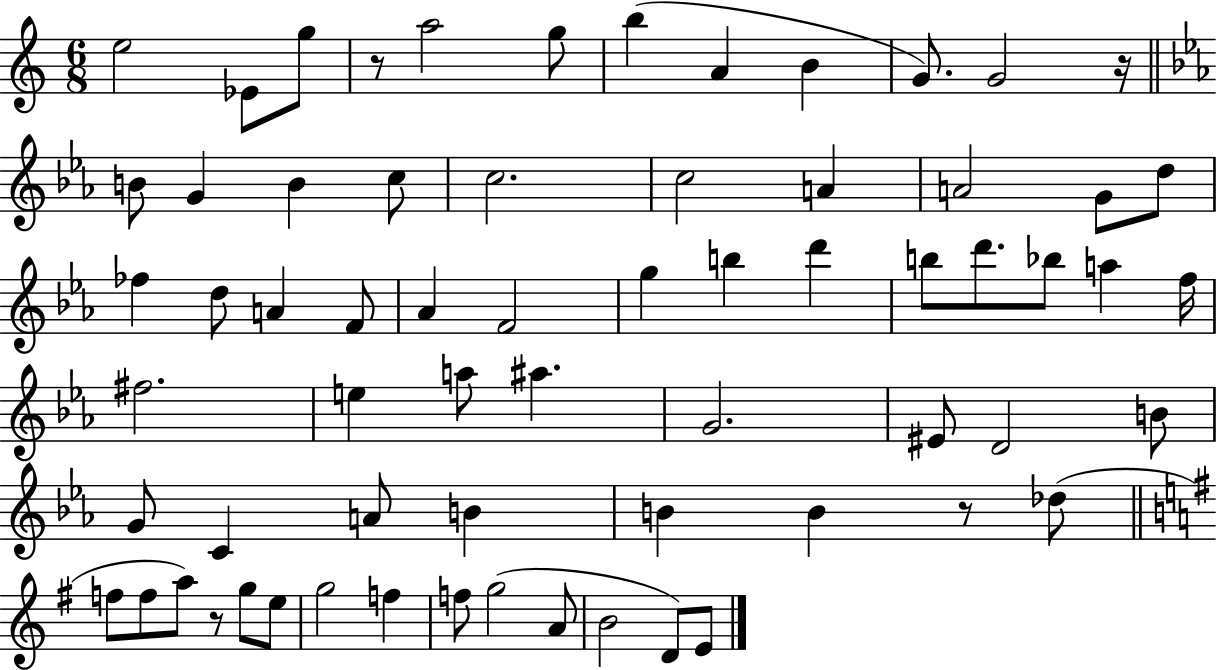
X:1
T:
M:6/8
L:1/8
K:C
e4 _E g | z a4 g | (b2 A2 B2 | G3/2) G4 z/2 ||
K:Cm
=B G2 =B2 c | c6 | c4 =A2 | =A4 G d |
_f2 d =A2 =F | A2 F4 | g2 =b2 d'2 | =b d'3/2 _b =a2 f/2 |
^f6 | =e2 =a ^a3 | G6 | ^E D4 =B |
G C2 =A =B2 | =B2 =B2 z (_d ||
K:Em
=f =f a) z g e | g4 =f2 | =f (g4 A | B4 D) E |]